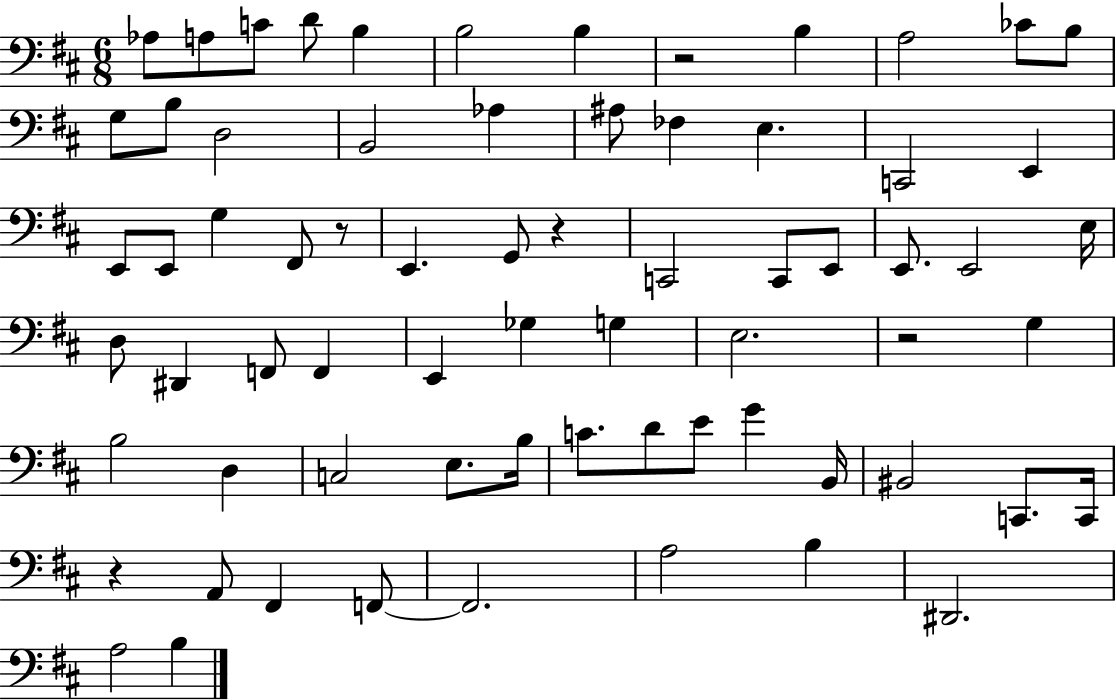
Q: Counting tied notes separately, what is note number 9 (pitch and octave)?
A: A3